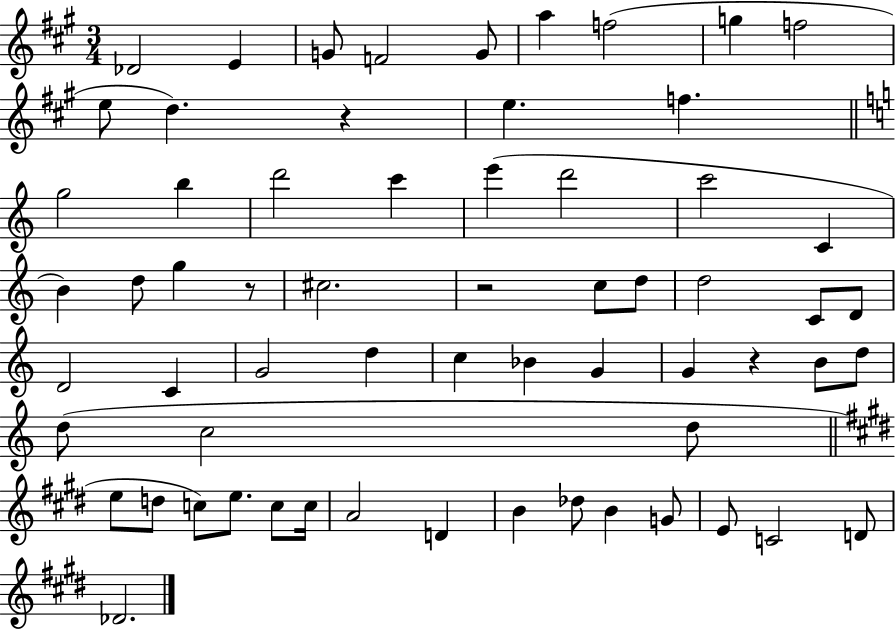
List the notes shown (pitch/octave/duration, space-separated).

Db4/h E4/q G4/e F4/h G4/e A5/q F5/h G5/q F5/h E5/e D5/q. R/q E5/q. F5/q. G5/h B5/q D6/h C6/q E6/q D6/h C6/h C4/q B4/q D5/e G5/q R/e C#5/h. R/h C5/e D5/e D5/h C4/e D4/e D4/h C4/q G4/h D5/q C5/q Bb4/q G4/q G4/q R/q B4/e D5/e D5/e C5/h D5/e E5/e D5/e C5/e E5/e. C5/e C5/s A4/h D4/q B4/q Db5/e B4/q G4/e E4/e C4/h D4/e Db4/h.